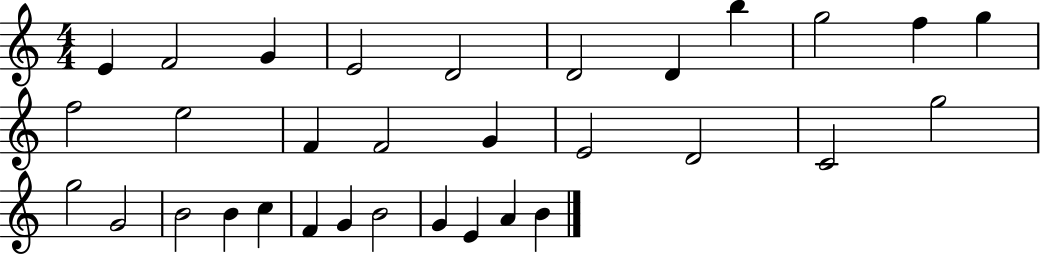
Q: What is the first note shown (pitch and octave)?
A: E4